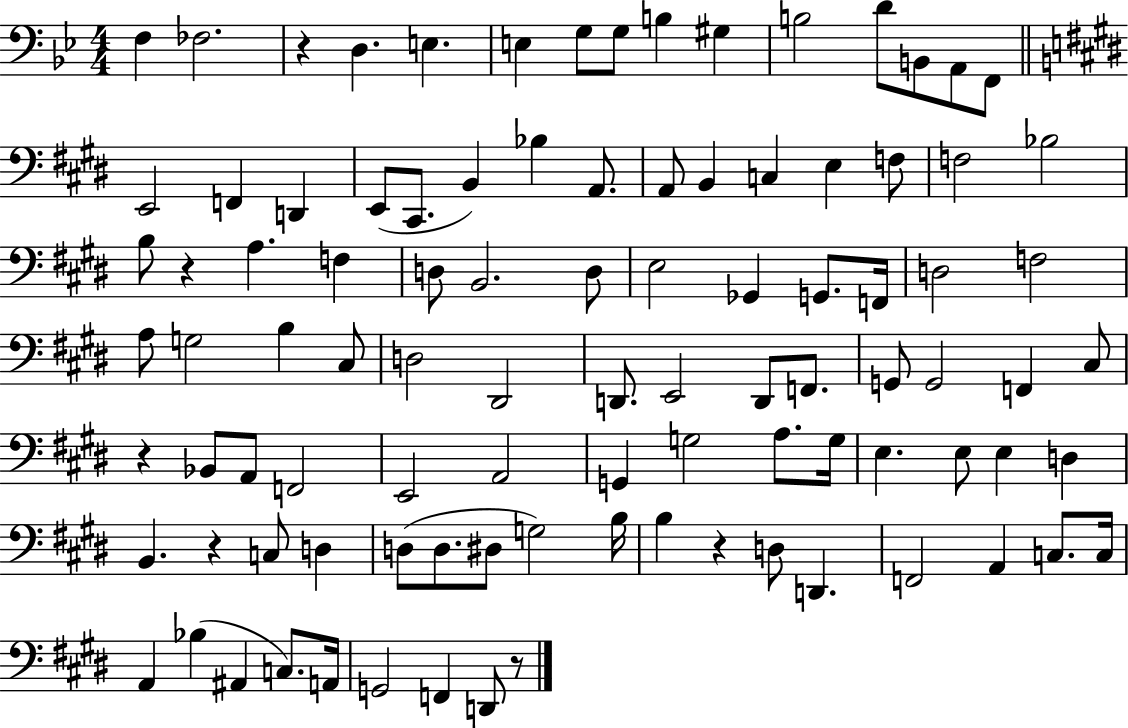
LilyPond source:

{
  \clef bass
  \numericTimeSignature
  \time 4/4
  \key bes \major
  f4 fes2. | r4 d4. e4. | e4 g8 g8 b4 gis4 | b2 d'8 b,8 a,8 f,8 | \break \bar "||" \break \key e \major e,2 f,4 d,4 | e,8( cis,8. b,4) bes4 a,8. | a,8 b,4 c4 e4 f8 | f2 bes2 | \break b8 r4 a4. f4 | d8 b,2. d8 | e2 ges,4 g,8. f,16 | d2 f2 | \break a8 g2 b4 cis8 | d2 dis,2 | d,8. e,2 d,8 f,8. | g,8 g,2 f,4 cis8 | \break r4 bes,8 a,8 f,2 | e,2 a,2 | g,4 g2 a8. g16 | e4. e8 e4 d4 | \break b,4. r4 c8 d4 | d8( d8. dis8 g2) b16 | b4 r4 d8 d,4. | f,2 a,4 c8. c16 | \break a,4 bes4( ais,4 c8.) a,16 | g,2 f,4 d,8 r8 | \bar "|."
}